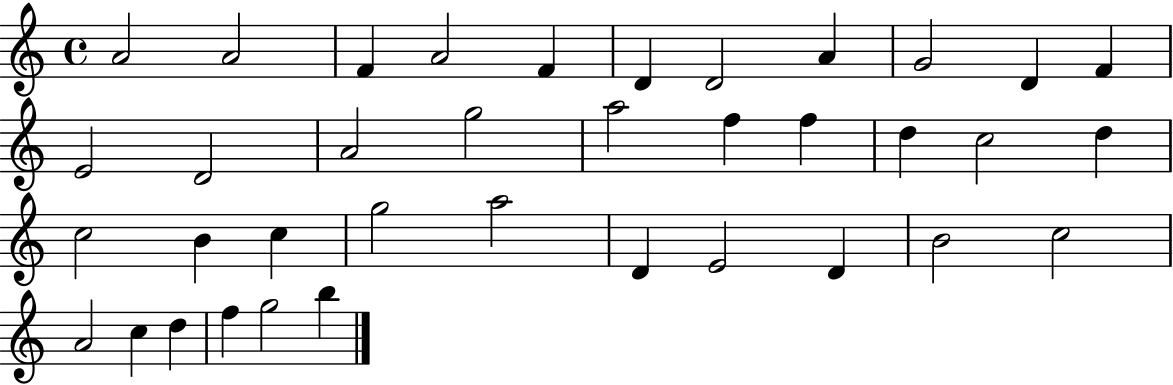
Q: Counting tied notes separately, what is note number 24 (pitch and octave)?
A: C5